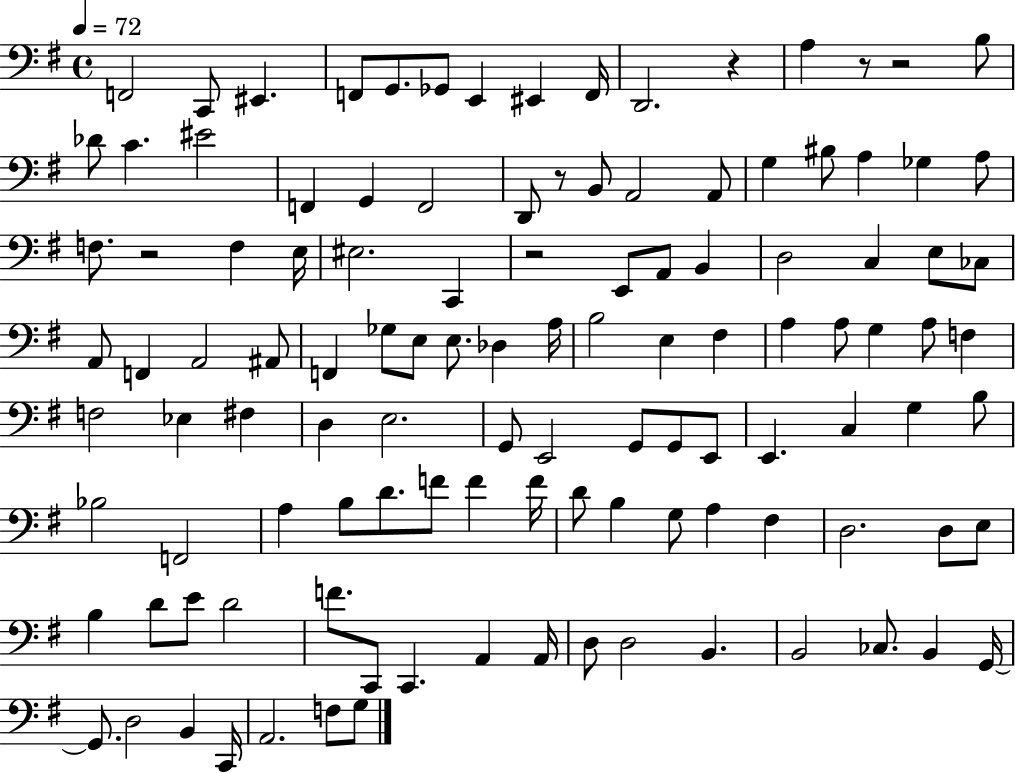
{
  \clef bass
  \time 4/4
  \defaultTimeSignature
  \key g \major
  \tempo 4 = 72
  f,2 c,8 eis,4. | f,8 g,8. ges,8 e,4 eis,4 f,16 | d,2. r4 | a4 r8 r2 b8 | \break des'8 c'4. eis'2 | f,4 g,4 f,2 | d,8 r8 b,8 a,2 a,8 | g4 bis8 a4 ges4 a8 | \break f8. r2 f4 e16 | eis2. c,4 | r2 e,8 a,8 b,4 | d2 c4 e8 ces8 | \break a,8 f,4 a,2 ais,8 | f,4 ges8 e8 e8. des4 a16 | b2 e4 fis4 | a4 a8 g4 a8 f4 | \break f2 ees4 fis4 | d4 e2. | g,8 e,2 g,8 g,8 e,8 | e,4. c4 g4 b8 | \break bes2 f,2 | a4 b8 d'8. f'8 f'4 f'16 | d'8 b4 g8 a4 fis4 | d2. d8 e8 | \break b4 d'8 e'8 d'2 | f'8. c,8 c,4. a,4 a,16 | d8 d2 b,4. | b,2 ces8. b,4 g,16~ | \break g,8. d2 b,4 c,16 | a,2. f8 g8 | \bar "|."
}